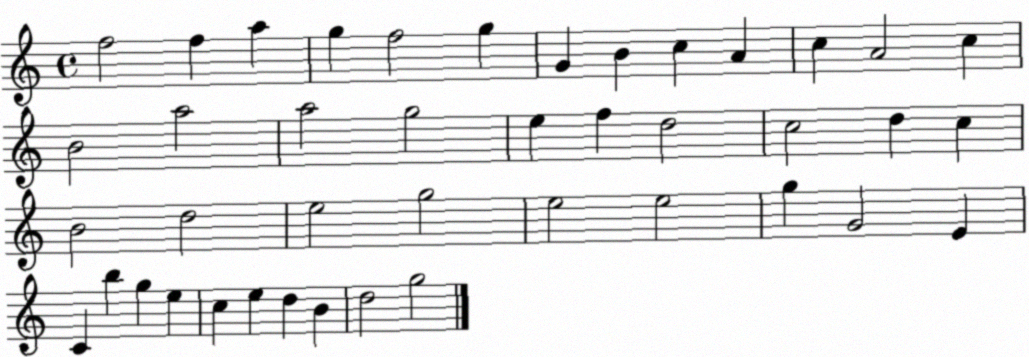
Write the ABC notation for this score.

X:1
T:
M:C
L:1/8
K:C
f4 f2 a2 | g2 f4 g2 | G2 B2 c2 A2 | c2 A4 c2 |
B4 a4 | a4 g4 | e2 f2 d4 | c4 d2 c2 |
B4 d4 | e4 g4 | e4 e4 | g2 G4 E2 |
C2 b2 g2 e2 | c2 e2 d2 B2 | d4 g4 |]